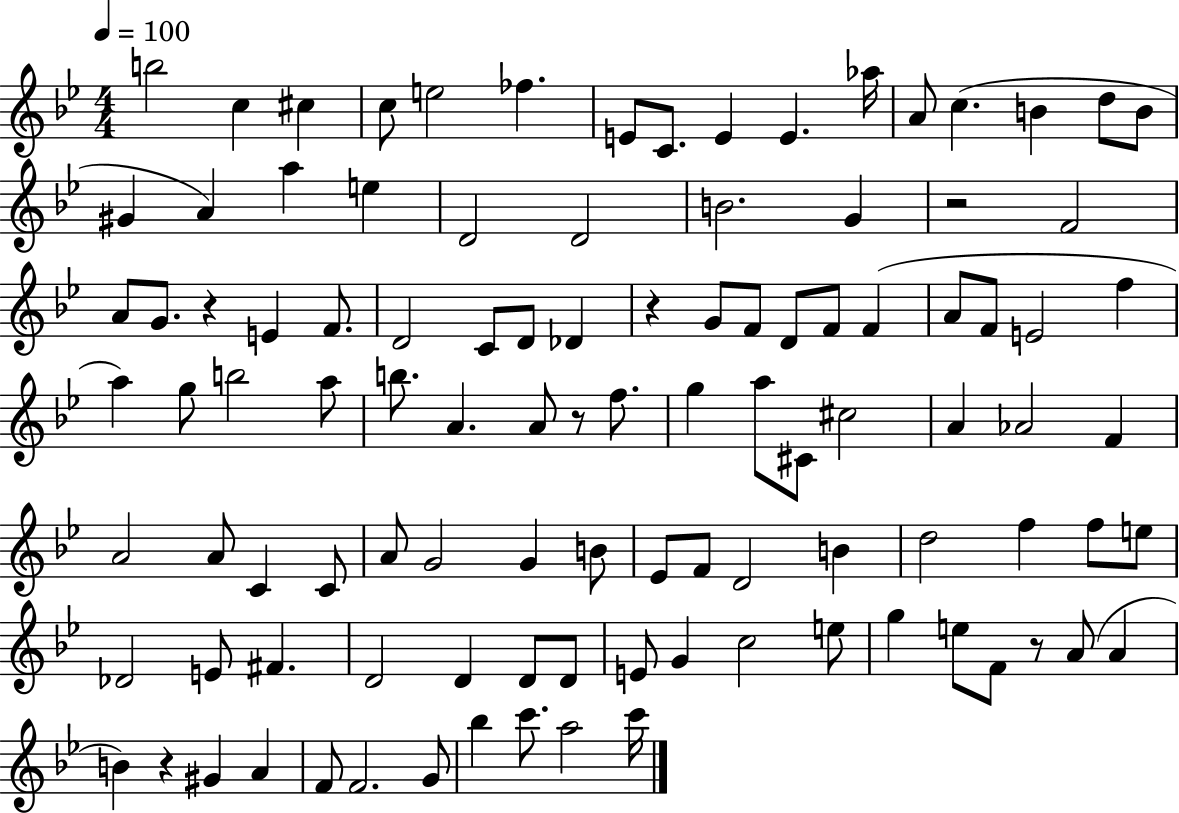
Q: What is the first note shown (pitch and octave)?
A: B5